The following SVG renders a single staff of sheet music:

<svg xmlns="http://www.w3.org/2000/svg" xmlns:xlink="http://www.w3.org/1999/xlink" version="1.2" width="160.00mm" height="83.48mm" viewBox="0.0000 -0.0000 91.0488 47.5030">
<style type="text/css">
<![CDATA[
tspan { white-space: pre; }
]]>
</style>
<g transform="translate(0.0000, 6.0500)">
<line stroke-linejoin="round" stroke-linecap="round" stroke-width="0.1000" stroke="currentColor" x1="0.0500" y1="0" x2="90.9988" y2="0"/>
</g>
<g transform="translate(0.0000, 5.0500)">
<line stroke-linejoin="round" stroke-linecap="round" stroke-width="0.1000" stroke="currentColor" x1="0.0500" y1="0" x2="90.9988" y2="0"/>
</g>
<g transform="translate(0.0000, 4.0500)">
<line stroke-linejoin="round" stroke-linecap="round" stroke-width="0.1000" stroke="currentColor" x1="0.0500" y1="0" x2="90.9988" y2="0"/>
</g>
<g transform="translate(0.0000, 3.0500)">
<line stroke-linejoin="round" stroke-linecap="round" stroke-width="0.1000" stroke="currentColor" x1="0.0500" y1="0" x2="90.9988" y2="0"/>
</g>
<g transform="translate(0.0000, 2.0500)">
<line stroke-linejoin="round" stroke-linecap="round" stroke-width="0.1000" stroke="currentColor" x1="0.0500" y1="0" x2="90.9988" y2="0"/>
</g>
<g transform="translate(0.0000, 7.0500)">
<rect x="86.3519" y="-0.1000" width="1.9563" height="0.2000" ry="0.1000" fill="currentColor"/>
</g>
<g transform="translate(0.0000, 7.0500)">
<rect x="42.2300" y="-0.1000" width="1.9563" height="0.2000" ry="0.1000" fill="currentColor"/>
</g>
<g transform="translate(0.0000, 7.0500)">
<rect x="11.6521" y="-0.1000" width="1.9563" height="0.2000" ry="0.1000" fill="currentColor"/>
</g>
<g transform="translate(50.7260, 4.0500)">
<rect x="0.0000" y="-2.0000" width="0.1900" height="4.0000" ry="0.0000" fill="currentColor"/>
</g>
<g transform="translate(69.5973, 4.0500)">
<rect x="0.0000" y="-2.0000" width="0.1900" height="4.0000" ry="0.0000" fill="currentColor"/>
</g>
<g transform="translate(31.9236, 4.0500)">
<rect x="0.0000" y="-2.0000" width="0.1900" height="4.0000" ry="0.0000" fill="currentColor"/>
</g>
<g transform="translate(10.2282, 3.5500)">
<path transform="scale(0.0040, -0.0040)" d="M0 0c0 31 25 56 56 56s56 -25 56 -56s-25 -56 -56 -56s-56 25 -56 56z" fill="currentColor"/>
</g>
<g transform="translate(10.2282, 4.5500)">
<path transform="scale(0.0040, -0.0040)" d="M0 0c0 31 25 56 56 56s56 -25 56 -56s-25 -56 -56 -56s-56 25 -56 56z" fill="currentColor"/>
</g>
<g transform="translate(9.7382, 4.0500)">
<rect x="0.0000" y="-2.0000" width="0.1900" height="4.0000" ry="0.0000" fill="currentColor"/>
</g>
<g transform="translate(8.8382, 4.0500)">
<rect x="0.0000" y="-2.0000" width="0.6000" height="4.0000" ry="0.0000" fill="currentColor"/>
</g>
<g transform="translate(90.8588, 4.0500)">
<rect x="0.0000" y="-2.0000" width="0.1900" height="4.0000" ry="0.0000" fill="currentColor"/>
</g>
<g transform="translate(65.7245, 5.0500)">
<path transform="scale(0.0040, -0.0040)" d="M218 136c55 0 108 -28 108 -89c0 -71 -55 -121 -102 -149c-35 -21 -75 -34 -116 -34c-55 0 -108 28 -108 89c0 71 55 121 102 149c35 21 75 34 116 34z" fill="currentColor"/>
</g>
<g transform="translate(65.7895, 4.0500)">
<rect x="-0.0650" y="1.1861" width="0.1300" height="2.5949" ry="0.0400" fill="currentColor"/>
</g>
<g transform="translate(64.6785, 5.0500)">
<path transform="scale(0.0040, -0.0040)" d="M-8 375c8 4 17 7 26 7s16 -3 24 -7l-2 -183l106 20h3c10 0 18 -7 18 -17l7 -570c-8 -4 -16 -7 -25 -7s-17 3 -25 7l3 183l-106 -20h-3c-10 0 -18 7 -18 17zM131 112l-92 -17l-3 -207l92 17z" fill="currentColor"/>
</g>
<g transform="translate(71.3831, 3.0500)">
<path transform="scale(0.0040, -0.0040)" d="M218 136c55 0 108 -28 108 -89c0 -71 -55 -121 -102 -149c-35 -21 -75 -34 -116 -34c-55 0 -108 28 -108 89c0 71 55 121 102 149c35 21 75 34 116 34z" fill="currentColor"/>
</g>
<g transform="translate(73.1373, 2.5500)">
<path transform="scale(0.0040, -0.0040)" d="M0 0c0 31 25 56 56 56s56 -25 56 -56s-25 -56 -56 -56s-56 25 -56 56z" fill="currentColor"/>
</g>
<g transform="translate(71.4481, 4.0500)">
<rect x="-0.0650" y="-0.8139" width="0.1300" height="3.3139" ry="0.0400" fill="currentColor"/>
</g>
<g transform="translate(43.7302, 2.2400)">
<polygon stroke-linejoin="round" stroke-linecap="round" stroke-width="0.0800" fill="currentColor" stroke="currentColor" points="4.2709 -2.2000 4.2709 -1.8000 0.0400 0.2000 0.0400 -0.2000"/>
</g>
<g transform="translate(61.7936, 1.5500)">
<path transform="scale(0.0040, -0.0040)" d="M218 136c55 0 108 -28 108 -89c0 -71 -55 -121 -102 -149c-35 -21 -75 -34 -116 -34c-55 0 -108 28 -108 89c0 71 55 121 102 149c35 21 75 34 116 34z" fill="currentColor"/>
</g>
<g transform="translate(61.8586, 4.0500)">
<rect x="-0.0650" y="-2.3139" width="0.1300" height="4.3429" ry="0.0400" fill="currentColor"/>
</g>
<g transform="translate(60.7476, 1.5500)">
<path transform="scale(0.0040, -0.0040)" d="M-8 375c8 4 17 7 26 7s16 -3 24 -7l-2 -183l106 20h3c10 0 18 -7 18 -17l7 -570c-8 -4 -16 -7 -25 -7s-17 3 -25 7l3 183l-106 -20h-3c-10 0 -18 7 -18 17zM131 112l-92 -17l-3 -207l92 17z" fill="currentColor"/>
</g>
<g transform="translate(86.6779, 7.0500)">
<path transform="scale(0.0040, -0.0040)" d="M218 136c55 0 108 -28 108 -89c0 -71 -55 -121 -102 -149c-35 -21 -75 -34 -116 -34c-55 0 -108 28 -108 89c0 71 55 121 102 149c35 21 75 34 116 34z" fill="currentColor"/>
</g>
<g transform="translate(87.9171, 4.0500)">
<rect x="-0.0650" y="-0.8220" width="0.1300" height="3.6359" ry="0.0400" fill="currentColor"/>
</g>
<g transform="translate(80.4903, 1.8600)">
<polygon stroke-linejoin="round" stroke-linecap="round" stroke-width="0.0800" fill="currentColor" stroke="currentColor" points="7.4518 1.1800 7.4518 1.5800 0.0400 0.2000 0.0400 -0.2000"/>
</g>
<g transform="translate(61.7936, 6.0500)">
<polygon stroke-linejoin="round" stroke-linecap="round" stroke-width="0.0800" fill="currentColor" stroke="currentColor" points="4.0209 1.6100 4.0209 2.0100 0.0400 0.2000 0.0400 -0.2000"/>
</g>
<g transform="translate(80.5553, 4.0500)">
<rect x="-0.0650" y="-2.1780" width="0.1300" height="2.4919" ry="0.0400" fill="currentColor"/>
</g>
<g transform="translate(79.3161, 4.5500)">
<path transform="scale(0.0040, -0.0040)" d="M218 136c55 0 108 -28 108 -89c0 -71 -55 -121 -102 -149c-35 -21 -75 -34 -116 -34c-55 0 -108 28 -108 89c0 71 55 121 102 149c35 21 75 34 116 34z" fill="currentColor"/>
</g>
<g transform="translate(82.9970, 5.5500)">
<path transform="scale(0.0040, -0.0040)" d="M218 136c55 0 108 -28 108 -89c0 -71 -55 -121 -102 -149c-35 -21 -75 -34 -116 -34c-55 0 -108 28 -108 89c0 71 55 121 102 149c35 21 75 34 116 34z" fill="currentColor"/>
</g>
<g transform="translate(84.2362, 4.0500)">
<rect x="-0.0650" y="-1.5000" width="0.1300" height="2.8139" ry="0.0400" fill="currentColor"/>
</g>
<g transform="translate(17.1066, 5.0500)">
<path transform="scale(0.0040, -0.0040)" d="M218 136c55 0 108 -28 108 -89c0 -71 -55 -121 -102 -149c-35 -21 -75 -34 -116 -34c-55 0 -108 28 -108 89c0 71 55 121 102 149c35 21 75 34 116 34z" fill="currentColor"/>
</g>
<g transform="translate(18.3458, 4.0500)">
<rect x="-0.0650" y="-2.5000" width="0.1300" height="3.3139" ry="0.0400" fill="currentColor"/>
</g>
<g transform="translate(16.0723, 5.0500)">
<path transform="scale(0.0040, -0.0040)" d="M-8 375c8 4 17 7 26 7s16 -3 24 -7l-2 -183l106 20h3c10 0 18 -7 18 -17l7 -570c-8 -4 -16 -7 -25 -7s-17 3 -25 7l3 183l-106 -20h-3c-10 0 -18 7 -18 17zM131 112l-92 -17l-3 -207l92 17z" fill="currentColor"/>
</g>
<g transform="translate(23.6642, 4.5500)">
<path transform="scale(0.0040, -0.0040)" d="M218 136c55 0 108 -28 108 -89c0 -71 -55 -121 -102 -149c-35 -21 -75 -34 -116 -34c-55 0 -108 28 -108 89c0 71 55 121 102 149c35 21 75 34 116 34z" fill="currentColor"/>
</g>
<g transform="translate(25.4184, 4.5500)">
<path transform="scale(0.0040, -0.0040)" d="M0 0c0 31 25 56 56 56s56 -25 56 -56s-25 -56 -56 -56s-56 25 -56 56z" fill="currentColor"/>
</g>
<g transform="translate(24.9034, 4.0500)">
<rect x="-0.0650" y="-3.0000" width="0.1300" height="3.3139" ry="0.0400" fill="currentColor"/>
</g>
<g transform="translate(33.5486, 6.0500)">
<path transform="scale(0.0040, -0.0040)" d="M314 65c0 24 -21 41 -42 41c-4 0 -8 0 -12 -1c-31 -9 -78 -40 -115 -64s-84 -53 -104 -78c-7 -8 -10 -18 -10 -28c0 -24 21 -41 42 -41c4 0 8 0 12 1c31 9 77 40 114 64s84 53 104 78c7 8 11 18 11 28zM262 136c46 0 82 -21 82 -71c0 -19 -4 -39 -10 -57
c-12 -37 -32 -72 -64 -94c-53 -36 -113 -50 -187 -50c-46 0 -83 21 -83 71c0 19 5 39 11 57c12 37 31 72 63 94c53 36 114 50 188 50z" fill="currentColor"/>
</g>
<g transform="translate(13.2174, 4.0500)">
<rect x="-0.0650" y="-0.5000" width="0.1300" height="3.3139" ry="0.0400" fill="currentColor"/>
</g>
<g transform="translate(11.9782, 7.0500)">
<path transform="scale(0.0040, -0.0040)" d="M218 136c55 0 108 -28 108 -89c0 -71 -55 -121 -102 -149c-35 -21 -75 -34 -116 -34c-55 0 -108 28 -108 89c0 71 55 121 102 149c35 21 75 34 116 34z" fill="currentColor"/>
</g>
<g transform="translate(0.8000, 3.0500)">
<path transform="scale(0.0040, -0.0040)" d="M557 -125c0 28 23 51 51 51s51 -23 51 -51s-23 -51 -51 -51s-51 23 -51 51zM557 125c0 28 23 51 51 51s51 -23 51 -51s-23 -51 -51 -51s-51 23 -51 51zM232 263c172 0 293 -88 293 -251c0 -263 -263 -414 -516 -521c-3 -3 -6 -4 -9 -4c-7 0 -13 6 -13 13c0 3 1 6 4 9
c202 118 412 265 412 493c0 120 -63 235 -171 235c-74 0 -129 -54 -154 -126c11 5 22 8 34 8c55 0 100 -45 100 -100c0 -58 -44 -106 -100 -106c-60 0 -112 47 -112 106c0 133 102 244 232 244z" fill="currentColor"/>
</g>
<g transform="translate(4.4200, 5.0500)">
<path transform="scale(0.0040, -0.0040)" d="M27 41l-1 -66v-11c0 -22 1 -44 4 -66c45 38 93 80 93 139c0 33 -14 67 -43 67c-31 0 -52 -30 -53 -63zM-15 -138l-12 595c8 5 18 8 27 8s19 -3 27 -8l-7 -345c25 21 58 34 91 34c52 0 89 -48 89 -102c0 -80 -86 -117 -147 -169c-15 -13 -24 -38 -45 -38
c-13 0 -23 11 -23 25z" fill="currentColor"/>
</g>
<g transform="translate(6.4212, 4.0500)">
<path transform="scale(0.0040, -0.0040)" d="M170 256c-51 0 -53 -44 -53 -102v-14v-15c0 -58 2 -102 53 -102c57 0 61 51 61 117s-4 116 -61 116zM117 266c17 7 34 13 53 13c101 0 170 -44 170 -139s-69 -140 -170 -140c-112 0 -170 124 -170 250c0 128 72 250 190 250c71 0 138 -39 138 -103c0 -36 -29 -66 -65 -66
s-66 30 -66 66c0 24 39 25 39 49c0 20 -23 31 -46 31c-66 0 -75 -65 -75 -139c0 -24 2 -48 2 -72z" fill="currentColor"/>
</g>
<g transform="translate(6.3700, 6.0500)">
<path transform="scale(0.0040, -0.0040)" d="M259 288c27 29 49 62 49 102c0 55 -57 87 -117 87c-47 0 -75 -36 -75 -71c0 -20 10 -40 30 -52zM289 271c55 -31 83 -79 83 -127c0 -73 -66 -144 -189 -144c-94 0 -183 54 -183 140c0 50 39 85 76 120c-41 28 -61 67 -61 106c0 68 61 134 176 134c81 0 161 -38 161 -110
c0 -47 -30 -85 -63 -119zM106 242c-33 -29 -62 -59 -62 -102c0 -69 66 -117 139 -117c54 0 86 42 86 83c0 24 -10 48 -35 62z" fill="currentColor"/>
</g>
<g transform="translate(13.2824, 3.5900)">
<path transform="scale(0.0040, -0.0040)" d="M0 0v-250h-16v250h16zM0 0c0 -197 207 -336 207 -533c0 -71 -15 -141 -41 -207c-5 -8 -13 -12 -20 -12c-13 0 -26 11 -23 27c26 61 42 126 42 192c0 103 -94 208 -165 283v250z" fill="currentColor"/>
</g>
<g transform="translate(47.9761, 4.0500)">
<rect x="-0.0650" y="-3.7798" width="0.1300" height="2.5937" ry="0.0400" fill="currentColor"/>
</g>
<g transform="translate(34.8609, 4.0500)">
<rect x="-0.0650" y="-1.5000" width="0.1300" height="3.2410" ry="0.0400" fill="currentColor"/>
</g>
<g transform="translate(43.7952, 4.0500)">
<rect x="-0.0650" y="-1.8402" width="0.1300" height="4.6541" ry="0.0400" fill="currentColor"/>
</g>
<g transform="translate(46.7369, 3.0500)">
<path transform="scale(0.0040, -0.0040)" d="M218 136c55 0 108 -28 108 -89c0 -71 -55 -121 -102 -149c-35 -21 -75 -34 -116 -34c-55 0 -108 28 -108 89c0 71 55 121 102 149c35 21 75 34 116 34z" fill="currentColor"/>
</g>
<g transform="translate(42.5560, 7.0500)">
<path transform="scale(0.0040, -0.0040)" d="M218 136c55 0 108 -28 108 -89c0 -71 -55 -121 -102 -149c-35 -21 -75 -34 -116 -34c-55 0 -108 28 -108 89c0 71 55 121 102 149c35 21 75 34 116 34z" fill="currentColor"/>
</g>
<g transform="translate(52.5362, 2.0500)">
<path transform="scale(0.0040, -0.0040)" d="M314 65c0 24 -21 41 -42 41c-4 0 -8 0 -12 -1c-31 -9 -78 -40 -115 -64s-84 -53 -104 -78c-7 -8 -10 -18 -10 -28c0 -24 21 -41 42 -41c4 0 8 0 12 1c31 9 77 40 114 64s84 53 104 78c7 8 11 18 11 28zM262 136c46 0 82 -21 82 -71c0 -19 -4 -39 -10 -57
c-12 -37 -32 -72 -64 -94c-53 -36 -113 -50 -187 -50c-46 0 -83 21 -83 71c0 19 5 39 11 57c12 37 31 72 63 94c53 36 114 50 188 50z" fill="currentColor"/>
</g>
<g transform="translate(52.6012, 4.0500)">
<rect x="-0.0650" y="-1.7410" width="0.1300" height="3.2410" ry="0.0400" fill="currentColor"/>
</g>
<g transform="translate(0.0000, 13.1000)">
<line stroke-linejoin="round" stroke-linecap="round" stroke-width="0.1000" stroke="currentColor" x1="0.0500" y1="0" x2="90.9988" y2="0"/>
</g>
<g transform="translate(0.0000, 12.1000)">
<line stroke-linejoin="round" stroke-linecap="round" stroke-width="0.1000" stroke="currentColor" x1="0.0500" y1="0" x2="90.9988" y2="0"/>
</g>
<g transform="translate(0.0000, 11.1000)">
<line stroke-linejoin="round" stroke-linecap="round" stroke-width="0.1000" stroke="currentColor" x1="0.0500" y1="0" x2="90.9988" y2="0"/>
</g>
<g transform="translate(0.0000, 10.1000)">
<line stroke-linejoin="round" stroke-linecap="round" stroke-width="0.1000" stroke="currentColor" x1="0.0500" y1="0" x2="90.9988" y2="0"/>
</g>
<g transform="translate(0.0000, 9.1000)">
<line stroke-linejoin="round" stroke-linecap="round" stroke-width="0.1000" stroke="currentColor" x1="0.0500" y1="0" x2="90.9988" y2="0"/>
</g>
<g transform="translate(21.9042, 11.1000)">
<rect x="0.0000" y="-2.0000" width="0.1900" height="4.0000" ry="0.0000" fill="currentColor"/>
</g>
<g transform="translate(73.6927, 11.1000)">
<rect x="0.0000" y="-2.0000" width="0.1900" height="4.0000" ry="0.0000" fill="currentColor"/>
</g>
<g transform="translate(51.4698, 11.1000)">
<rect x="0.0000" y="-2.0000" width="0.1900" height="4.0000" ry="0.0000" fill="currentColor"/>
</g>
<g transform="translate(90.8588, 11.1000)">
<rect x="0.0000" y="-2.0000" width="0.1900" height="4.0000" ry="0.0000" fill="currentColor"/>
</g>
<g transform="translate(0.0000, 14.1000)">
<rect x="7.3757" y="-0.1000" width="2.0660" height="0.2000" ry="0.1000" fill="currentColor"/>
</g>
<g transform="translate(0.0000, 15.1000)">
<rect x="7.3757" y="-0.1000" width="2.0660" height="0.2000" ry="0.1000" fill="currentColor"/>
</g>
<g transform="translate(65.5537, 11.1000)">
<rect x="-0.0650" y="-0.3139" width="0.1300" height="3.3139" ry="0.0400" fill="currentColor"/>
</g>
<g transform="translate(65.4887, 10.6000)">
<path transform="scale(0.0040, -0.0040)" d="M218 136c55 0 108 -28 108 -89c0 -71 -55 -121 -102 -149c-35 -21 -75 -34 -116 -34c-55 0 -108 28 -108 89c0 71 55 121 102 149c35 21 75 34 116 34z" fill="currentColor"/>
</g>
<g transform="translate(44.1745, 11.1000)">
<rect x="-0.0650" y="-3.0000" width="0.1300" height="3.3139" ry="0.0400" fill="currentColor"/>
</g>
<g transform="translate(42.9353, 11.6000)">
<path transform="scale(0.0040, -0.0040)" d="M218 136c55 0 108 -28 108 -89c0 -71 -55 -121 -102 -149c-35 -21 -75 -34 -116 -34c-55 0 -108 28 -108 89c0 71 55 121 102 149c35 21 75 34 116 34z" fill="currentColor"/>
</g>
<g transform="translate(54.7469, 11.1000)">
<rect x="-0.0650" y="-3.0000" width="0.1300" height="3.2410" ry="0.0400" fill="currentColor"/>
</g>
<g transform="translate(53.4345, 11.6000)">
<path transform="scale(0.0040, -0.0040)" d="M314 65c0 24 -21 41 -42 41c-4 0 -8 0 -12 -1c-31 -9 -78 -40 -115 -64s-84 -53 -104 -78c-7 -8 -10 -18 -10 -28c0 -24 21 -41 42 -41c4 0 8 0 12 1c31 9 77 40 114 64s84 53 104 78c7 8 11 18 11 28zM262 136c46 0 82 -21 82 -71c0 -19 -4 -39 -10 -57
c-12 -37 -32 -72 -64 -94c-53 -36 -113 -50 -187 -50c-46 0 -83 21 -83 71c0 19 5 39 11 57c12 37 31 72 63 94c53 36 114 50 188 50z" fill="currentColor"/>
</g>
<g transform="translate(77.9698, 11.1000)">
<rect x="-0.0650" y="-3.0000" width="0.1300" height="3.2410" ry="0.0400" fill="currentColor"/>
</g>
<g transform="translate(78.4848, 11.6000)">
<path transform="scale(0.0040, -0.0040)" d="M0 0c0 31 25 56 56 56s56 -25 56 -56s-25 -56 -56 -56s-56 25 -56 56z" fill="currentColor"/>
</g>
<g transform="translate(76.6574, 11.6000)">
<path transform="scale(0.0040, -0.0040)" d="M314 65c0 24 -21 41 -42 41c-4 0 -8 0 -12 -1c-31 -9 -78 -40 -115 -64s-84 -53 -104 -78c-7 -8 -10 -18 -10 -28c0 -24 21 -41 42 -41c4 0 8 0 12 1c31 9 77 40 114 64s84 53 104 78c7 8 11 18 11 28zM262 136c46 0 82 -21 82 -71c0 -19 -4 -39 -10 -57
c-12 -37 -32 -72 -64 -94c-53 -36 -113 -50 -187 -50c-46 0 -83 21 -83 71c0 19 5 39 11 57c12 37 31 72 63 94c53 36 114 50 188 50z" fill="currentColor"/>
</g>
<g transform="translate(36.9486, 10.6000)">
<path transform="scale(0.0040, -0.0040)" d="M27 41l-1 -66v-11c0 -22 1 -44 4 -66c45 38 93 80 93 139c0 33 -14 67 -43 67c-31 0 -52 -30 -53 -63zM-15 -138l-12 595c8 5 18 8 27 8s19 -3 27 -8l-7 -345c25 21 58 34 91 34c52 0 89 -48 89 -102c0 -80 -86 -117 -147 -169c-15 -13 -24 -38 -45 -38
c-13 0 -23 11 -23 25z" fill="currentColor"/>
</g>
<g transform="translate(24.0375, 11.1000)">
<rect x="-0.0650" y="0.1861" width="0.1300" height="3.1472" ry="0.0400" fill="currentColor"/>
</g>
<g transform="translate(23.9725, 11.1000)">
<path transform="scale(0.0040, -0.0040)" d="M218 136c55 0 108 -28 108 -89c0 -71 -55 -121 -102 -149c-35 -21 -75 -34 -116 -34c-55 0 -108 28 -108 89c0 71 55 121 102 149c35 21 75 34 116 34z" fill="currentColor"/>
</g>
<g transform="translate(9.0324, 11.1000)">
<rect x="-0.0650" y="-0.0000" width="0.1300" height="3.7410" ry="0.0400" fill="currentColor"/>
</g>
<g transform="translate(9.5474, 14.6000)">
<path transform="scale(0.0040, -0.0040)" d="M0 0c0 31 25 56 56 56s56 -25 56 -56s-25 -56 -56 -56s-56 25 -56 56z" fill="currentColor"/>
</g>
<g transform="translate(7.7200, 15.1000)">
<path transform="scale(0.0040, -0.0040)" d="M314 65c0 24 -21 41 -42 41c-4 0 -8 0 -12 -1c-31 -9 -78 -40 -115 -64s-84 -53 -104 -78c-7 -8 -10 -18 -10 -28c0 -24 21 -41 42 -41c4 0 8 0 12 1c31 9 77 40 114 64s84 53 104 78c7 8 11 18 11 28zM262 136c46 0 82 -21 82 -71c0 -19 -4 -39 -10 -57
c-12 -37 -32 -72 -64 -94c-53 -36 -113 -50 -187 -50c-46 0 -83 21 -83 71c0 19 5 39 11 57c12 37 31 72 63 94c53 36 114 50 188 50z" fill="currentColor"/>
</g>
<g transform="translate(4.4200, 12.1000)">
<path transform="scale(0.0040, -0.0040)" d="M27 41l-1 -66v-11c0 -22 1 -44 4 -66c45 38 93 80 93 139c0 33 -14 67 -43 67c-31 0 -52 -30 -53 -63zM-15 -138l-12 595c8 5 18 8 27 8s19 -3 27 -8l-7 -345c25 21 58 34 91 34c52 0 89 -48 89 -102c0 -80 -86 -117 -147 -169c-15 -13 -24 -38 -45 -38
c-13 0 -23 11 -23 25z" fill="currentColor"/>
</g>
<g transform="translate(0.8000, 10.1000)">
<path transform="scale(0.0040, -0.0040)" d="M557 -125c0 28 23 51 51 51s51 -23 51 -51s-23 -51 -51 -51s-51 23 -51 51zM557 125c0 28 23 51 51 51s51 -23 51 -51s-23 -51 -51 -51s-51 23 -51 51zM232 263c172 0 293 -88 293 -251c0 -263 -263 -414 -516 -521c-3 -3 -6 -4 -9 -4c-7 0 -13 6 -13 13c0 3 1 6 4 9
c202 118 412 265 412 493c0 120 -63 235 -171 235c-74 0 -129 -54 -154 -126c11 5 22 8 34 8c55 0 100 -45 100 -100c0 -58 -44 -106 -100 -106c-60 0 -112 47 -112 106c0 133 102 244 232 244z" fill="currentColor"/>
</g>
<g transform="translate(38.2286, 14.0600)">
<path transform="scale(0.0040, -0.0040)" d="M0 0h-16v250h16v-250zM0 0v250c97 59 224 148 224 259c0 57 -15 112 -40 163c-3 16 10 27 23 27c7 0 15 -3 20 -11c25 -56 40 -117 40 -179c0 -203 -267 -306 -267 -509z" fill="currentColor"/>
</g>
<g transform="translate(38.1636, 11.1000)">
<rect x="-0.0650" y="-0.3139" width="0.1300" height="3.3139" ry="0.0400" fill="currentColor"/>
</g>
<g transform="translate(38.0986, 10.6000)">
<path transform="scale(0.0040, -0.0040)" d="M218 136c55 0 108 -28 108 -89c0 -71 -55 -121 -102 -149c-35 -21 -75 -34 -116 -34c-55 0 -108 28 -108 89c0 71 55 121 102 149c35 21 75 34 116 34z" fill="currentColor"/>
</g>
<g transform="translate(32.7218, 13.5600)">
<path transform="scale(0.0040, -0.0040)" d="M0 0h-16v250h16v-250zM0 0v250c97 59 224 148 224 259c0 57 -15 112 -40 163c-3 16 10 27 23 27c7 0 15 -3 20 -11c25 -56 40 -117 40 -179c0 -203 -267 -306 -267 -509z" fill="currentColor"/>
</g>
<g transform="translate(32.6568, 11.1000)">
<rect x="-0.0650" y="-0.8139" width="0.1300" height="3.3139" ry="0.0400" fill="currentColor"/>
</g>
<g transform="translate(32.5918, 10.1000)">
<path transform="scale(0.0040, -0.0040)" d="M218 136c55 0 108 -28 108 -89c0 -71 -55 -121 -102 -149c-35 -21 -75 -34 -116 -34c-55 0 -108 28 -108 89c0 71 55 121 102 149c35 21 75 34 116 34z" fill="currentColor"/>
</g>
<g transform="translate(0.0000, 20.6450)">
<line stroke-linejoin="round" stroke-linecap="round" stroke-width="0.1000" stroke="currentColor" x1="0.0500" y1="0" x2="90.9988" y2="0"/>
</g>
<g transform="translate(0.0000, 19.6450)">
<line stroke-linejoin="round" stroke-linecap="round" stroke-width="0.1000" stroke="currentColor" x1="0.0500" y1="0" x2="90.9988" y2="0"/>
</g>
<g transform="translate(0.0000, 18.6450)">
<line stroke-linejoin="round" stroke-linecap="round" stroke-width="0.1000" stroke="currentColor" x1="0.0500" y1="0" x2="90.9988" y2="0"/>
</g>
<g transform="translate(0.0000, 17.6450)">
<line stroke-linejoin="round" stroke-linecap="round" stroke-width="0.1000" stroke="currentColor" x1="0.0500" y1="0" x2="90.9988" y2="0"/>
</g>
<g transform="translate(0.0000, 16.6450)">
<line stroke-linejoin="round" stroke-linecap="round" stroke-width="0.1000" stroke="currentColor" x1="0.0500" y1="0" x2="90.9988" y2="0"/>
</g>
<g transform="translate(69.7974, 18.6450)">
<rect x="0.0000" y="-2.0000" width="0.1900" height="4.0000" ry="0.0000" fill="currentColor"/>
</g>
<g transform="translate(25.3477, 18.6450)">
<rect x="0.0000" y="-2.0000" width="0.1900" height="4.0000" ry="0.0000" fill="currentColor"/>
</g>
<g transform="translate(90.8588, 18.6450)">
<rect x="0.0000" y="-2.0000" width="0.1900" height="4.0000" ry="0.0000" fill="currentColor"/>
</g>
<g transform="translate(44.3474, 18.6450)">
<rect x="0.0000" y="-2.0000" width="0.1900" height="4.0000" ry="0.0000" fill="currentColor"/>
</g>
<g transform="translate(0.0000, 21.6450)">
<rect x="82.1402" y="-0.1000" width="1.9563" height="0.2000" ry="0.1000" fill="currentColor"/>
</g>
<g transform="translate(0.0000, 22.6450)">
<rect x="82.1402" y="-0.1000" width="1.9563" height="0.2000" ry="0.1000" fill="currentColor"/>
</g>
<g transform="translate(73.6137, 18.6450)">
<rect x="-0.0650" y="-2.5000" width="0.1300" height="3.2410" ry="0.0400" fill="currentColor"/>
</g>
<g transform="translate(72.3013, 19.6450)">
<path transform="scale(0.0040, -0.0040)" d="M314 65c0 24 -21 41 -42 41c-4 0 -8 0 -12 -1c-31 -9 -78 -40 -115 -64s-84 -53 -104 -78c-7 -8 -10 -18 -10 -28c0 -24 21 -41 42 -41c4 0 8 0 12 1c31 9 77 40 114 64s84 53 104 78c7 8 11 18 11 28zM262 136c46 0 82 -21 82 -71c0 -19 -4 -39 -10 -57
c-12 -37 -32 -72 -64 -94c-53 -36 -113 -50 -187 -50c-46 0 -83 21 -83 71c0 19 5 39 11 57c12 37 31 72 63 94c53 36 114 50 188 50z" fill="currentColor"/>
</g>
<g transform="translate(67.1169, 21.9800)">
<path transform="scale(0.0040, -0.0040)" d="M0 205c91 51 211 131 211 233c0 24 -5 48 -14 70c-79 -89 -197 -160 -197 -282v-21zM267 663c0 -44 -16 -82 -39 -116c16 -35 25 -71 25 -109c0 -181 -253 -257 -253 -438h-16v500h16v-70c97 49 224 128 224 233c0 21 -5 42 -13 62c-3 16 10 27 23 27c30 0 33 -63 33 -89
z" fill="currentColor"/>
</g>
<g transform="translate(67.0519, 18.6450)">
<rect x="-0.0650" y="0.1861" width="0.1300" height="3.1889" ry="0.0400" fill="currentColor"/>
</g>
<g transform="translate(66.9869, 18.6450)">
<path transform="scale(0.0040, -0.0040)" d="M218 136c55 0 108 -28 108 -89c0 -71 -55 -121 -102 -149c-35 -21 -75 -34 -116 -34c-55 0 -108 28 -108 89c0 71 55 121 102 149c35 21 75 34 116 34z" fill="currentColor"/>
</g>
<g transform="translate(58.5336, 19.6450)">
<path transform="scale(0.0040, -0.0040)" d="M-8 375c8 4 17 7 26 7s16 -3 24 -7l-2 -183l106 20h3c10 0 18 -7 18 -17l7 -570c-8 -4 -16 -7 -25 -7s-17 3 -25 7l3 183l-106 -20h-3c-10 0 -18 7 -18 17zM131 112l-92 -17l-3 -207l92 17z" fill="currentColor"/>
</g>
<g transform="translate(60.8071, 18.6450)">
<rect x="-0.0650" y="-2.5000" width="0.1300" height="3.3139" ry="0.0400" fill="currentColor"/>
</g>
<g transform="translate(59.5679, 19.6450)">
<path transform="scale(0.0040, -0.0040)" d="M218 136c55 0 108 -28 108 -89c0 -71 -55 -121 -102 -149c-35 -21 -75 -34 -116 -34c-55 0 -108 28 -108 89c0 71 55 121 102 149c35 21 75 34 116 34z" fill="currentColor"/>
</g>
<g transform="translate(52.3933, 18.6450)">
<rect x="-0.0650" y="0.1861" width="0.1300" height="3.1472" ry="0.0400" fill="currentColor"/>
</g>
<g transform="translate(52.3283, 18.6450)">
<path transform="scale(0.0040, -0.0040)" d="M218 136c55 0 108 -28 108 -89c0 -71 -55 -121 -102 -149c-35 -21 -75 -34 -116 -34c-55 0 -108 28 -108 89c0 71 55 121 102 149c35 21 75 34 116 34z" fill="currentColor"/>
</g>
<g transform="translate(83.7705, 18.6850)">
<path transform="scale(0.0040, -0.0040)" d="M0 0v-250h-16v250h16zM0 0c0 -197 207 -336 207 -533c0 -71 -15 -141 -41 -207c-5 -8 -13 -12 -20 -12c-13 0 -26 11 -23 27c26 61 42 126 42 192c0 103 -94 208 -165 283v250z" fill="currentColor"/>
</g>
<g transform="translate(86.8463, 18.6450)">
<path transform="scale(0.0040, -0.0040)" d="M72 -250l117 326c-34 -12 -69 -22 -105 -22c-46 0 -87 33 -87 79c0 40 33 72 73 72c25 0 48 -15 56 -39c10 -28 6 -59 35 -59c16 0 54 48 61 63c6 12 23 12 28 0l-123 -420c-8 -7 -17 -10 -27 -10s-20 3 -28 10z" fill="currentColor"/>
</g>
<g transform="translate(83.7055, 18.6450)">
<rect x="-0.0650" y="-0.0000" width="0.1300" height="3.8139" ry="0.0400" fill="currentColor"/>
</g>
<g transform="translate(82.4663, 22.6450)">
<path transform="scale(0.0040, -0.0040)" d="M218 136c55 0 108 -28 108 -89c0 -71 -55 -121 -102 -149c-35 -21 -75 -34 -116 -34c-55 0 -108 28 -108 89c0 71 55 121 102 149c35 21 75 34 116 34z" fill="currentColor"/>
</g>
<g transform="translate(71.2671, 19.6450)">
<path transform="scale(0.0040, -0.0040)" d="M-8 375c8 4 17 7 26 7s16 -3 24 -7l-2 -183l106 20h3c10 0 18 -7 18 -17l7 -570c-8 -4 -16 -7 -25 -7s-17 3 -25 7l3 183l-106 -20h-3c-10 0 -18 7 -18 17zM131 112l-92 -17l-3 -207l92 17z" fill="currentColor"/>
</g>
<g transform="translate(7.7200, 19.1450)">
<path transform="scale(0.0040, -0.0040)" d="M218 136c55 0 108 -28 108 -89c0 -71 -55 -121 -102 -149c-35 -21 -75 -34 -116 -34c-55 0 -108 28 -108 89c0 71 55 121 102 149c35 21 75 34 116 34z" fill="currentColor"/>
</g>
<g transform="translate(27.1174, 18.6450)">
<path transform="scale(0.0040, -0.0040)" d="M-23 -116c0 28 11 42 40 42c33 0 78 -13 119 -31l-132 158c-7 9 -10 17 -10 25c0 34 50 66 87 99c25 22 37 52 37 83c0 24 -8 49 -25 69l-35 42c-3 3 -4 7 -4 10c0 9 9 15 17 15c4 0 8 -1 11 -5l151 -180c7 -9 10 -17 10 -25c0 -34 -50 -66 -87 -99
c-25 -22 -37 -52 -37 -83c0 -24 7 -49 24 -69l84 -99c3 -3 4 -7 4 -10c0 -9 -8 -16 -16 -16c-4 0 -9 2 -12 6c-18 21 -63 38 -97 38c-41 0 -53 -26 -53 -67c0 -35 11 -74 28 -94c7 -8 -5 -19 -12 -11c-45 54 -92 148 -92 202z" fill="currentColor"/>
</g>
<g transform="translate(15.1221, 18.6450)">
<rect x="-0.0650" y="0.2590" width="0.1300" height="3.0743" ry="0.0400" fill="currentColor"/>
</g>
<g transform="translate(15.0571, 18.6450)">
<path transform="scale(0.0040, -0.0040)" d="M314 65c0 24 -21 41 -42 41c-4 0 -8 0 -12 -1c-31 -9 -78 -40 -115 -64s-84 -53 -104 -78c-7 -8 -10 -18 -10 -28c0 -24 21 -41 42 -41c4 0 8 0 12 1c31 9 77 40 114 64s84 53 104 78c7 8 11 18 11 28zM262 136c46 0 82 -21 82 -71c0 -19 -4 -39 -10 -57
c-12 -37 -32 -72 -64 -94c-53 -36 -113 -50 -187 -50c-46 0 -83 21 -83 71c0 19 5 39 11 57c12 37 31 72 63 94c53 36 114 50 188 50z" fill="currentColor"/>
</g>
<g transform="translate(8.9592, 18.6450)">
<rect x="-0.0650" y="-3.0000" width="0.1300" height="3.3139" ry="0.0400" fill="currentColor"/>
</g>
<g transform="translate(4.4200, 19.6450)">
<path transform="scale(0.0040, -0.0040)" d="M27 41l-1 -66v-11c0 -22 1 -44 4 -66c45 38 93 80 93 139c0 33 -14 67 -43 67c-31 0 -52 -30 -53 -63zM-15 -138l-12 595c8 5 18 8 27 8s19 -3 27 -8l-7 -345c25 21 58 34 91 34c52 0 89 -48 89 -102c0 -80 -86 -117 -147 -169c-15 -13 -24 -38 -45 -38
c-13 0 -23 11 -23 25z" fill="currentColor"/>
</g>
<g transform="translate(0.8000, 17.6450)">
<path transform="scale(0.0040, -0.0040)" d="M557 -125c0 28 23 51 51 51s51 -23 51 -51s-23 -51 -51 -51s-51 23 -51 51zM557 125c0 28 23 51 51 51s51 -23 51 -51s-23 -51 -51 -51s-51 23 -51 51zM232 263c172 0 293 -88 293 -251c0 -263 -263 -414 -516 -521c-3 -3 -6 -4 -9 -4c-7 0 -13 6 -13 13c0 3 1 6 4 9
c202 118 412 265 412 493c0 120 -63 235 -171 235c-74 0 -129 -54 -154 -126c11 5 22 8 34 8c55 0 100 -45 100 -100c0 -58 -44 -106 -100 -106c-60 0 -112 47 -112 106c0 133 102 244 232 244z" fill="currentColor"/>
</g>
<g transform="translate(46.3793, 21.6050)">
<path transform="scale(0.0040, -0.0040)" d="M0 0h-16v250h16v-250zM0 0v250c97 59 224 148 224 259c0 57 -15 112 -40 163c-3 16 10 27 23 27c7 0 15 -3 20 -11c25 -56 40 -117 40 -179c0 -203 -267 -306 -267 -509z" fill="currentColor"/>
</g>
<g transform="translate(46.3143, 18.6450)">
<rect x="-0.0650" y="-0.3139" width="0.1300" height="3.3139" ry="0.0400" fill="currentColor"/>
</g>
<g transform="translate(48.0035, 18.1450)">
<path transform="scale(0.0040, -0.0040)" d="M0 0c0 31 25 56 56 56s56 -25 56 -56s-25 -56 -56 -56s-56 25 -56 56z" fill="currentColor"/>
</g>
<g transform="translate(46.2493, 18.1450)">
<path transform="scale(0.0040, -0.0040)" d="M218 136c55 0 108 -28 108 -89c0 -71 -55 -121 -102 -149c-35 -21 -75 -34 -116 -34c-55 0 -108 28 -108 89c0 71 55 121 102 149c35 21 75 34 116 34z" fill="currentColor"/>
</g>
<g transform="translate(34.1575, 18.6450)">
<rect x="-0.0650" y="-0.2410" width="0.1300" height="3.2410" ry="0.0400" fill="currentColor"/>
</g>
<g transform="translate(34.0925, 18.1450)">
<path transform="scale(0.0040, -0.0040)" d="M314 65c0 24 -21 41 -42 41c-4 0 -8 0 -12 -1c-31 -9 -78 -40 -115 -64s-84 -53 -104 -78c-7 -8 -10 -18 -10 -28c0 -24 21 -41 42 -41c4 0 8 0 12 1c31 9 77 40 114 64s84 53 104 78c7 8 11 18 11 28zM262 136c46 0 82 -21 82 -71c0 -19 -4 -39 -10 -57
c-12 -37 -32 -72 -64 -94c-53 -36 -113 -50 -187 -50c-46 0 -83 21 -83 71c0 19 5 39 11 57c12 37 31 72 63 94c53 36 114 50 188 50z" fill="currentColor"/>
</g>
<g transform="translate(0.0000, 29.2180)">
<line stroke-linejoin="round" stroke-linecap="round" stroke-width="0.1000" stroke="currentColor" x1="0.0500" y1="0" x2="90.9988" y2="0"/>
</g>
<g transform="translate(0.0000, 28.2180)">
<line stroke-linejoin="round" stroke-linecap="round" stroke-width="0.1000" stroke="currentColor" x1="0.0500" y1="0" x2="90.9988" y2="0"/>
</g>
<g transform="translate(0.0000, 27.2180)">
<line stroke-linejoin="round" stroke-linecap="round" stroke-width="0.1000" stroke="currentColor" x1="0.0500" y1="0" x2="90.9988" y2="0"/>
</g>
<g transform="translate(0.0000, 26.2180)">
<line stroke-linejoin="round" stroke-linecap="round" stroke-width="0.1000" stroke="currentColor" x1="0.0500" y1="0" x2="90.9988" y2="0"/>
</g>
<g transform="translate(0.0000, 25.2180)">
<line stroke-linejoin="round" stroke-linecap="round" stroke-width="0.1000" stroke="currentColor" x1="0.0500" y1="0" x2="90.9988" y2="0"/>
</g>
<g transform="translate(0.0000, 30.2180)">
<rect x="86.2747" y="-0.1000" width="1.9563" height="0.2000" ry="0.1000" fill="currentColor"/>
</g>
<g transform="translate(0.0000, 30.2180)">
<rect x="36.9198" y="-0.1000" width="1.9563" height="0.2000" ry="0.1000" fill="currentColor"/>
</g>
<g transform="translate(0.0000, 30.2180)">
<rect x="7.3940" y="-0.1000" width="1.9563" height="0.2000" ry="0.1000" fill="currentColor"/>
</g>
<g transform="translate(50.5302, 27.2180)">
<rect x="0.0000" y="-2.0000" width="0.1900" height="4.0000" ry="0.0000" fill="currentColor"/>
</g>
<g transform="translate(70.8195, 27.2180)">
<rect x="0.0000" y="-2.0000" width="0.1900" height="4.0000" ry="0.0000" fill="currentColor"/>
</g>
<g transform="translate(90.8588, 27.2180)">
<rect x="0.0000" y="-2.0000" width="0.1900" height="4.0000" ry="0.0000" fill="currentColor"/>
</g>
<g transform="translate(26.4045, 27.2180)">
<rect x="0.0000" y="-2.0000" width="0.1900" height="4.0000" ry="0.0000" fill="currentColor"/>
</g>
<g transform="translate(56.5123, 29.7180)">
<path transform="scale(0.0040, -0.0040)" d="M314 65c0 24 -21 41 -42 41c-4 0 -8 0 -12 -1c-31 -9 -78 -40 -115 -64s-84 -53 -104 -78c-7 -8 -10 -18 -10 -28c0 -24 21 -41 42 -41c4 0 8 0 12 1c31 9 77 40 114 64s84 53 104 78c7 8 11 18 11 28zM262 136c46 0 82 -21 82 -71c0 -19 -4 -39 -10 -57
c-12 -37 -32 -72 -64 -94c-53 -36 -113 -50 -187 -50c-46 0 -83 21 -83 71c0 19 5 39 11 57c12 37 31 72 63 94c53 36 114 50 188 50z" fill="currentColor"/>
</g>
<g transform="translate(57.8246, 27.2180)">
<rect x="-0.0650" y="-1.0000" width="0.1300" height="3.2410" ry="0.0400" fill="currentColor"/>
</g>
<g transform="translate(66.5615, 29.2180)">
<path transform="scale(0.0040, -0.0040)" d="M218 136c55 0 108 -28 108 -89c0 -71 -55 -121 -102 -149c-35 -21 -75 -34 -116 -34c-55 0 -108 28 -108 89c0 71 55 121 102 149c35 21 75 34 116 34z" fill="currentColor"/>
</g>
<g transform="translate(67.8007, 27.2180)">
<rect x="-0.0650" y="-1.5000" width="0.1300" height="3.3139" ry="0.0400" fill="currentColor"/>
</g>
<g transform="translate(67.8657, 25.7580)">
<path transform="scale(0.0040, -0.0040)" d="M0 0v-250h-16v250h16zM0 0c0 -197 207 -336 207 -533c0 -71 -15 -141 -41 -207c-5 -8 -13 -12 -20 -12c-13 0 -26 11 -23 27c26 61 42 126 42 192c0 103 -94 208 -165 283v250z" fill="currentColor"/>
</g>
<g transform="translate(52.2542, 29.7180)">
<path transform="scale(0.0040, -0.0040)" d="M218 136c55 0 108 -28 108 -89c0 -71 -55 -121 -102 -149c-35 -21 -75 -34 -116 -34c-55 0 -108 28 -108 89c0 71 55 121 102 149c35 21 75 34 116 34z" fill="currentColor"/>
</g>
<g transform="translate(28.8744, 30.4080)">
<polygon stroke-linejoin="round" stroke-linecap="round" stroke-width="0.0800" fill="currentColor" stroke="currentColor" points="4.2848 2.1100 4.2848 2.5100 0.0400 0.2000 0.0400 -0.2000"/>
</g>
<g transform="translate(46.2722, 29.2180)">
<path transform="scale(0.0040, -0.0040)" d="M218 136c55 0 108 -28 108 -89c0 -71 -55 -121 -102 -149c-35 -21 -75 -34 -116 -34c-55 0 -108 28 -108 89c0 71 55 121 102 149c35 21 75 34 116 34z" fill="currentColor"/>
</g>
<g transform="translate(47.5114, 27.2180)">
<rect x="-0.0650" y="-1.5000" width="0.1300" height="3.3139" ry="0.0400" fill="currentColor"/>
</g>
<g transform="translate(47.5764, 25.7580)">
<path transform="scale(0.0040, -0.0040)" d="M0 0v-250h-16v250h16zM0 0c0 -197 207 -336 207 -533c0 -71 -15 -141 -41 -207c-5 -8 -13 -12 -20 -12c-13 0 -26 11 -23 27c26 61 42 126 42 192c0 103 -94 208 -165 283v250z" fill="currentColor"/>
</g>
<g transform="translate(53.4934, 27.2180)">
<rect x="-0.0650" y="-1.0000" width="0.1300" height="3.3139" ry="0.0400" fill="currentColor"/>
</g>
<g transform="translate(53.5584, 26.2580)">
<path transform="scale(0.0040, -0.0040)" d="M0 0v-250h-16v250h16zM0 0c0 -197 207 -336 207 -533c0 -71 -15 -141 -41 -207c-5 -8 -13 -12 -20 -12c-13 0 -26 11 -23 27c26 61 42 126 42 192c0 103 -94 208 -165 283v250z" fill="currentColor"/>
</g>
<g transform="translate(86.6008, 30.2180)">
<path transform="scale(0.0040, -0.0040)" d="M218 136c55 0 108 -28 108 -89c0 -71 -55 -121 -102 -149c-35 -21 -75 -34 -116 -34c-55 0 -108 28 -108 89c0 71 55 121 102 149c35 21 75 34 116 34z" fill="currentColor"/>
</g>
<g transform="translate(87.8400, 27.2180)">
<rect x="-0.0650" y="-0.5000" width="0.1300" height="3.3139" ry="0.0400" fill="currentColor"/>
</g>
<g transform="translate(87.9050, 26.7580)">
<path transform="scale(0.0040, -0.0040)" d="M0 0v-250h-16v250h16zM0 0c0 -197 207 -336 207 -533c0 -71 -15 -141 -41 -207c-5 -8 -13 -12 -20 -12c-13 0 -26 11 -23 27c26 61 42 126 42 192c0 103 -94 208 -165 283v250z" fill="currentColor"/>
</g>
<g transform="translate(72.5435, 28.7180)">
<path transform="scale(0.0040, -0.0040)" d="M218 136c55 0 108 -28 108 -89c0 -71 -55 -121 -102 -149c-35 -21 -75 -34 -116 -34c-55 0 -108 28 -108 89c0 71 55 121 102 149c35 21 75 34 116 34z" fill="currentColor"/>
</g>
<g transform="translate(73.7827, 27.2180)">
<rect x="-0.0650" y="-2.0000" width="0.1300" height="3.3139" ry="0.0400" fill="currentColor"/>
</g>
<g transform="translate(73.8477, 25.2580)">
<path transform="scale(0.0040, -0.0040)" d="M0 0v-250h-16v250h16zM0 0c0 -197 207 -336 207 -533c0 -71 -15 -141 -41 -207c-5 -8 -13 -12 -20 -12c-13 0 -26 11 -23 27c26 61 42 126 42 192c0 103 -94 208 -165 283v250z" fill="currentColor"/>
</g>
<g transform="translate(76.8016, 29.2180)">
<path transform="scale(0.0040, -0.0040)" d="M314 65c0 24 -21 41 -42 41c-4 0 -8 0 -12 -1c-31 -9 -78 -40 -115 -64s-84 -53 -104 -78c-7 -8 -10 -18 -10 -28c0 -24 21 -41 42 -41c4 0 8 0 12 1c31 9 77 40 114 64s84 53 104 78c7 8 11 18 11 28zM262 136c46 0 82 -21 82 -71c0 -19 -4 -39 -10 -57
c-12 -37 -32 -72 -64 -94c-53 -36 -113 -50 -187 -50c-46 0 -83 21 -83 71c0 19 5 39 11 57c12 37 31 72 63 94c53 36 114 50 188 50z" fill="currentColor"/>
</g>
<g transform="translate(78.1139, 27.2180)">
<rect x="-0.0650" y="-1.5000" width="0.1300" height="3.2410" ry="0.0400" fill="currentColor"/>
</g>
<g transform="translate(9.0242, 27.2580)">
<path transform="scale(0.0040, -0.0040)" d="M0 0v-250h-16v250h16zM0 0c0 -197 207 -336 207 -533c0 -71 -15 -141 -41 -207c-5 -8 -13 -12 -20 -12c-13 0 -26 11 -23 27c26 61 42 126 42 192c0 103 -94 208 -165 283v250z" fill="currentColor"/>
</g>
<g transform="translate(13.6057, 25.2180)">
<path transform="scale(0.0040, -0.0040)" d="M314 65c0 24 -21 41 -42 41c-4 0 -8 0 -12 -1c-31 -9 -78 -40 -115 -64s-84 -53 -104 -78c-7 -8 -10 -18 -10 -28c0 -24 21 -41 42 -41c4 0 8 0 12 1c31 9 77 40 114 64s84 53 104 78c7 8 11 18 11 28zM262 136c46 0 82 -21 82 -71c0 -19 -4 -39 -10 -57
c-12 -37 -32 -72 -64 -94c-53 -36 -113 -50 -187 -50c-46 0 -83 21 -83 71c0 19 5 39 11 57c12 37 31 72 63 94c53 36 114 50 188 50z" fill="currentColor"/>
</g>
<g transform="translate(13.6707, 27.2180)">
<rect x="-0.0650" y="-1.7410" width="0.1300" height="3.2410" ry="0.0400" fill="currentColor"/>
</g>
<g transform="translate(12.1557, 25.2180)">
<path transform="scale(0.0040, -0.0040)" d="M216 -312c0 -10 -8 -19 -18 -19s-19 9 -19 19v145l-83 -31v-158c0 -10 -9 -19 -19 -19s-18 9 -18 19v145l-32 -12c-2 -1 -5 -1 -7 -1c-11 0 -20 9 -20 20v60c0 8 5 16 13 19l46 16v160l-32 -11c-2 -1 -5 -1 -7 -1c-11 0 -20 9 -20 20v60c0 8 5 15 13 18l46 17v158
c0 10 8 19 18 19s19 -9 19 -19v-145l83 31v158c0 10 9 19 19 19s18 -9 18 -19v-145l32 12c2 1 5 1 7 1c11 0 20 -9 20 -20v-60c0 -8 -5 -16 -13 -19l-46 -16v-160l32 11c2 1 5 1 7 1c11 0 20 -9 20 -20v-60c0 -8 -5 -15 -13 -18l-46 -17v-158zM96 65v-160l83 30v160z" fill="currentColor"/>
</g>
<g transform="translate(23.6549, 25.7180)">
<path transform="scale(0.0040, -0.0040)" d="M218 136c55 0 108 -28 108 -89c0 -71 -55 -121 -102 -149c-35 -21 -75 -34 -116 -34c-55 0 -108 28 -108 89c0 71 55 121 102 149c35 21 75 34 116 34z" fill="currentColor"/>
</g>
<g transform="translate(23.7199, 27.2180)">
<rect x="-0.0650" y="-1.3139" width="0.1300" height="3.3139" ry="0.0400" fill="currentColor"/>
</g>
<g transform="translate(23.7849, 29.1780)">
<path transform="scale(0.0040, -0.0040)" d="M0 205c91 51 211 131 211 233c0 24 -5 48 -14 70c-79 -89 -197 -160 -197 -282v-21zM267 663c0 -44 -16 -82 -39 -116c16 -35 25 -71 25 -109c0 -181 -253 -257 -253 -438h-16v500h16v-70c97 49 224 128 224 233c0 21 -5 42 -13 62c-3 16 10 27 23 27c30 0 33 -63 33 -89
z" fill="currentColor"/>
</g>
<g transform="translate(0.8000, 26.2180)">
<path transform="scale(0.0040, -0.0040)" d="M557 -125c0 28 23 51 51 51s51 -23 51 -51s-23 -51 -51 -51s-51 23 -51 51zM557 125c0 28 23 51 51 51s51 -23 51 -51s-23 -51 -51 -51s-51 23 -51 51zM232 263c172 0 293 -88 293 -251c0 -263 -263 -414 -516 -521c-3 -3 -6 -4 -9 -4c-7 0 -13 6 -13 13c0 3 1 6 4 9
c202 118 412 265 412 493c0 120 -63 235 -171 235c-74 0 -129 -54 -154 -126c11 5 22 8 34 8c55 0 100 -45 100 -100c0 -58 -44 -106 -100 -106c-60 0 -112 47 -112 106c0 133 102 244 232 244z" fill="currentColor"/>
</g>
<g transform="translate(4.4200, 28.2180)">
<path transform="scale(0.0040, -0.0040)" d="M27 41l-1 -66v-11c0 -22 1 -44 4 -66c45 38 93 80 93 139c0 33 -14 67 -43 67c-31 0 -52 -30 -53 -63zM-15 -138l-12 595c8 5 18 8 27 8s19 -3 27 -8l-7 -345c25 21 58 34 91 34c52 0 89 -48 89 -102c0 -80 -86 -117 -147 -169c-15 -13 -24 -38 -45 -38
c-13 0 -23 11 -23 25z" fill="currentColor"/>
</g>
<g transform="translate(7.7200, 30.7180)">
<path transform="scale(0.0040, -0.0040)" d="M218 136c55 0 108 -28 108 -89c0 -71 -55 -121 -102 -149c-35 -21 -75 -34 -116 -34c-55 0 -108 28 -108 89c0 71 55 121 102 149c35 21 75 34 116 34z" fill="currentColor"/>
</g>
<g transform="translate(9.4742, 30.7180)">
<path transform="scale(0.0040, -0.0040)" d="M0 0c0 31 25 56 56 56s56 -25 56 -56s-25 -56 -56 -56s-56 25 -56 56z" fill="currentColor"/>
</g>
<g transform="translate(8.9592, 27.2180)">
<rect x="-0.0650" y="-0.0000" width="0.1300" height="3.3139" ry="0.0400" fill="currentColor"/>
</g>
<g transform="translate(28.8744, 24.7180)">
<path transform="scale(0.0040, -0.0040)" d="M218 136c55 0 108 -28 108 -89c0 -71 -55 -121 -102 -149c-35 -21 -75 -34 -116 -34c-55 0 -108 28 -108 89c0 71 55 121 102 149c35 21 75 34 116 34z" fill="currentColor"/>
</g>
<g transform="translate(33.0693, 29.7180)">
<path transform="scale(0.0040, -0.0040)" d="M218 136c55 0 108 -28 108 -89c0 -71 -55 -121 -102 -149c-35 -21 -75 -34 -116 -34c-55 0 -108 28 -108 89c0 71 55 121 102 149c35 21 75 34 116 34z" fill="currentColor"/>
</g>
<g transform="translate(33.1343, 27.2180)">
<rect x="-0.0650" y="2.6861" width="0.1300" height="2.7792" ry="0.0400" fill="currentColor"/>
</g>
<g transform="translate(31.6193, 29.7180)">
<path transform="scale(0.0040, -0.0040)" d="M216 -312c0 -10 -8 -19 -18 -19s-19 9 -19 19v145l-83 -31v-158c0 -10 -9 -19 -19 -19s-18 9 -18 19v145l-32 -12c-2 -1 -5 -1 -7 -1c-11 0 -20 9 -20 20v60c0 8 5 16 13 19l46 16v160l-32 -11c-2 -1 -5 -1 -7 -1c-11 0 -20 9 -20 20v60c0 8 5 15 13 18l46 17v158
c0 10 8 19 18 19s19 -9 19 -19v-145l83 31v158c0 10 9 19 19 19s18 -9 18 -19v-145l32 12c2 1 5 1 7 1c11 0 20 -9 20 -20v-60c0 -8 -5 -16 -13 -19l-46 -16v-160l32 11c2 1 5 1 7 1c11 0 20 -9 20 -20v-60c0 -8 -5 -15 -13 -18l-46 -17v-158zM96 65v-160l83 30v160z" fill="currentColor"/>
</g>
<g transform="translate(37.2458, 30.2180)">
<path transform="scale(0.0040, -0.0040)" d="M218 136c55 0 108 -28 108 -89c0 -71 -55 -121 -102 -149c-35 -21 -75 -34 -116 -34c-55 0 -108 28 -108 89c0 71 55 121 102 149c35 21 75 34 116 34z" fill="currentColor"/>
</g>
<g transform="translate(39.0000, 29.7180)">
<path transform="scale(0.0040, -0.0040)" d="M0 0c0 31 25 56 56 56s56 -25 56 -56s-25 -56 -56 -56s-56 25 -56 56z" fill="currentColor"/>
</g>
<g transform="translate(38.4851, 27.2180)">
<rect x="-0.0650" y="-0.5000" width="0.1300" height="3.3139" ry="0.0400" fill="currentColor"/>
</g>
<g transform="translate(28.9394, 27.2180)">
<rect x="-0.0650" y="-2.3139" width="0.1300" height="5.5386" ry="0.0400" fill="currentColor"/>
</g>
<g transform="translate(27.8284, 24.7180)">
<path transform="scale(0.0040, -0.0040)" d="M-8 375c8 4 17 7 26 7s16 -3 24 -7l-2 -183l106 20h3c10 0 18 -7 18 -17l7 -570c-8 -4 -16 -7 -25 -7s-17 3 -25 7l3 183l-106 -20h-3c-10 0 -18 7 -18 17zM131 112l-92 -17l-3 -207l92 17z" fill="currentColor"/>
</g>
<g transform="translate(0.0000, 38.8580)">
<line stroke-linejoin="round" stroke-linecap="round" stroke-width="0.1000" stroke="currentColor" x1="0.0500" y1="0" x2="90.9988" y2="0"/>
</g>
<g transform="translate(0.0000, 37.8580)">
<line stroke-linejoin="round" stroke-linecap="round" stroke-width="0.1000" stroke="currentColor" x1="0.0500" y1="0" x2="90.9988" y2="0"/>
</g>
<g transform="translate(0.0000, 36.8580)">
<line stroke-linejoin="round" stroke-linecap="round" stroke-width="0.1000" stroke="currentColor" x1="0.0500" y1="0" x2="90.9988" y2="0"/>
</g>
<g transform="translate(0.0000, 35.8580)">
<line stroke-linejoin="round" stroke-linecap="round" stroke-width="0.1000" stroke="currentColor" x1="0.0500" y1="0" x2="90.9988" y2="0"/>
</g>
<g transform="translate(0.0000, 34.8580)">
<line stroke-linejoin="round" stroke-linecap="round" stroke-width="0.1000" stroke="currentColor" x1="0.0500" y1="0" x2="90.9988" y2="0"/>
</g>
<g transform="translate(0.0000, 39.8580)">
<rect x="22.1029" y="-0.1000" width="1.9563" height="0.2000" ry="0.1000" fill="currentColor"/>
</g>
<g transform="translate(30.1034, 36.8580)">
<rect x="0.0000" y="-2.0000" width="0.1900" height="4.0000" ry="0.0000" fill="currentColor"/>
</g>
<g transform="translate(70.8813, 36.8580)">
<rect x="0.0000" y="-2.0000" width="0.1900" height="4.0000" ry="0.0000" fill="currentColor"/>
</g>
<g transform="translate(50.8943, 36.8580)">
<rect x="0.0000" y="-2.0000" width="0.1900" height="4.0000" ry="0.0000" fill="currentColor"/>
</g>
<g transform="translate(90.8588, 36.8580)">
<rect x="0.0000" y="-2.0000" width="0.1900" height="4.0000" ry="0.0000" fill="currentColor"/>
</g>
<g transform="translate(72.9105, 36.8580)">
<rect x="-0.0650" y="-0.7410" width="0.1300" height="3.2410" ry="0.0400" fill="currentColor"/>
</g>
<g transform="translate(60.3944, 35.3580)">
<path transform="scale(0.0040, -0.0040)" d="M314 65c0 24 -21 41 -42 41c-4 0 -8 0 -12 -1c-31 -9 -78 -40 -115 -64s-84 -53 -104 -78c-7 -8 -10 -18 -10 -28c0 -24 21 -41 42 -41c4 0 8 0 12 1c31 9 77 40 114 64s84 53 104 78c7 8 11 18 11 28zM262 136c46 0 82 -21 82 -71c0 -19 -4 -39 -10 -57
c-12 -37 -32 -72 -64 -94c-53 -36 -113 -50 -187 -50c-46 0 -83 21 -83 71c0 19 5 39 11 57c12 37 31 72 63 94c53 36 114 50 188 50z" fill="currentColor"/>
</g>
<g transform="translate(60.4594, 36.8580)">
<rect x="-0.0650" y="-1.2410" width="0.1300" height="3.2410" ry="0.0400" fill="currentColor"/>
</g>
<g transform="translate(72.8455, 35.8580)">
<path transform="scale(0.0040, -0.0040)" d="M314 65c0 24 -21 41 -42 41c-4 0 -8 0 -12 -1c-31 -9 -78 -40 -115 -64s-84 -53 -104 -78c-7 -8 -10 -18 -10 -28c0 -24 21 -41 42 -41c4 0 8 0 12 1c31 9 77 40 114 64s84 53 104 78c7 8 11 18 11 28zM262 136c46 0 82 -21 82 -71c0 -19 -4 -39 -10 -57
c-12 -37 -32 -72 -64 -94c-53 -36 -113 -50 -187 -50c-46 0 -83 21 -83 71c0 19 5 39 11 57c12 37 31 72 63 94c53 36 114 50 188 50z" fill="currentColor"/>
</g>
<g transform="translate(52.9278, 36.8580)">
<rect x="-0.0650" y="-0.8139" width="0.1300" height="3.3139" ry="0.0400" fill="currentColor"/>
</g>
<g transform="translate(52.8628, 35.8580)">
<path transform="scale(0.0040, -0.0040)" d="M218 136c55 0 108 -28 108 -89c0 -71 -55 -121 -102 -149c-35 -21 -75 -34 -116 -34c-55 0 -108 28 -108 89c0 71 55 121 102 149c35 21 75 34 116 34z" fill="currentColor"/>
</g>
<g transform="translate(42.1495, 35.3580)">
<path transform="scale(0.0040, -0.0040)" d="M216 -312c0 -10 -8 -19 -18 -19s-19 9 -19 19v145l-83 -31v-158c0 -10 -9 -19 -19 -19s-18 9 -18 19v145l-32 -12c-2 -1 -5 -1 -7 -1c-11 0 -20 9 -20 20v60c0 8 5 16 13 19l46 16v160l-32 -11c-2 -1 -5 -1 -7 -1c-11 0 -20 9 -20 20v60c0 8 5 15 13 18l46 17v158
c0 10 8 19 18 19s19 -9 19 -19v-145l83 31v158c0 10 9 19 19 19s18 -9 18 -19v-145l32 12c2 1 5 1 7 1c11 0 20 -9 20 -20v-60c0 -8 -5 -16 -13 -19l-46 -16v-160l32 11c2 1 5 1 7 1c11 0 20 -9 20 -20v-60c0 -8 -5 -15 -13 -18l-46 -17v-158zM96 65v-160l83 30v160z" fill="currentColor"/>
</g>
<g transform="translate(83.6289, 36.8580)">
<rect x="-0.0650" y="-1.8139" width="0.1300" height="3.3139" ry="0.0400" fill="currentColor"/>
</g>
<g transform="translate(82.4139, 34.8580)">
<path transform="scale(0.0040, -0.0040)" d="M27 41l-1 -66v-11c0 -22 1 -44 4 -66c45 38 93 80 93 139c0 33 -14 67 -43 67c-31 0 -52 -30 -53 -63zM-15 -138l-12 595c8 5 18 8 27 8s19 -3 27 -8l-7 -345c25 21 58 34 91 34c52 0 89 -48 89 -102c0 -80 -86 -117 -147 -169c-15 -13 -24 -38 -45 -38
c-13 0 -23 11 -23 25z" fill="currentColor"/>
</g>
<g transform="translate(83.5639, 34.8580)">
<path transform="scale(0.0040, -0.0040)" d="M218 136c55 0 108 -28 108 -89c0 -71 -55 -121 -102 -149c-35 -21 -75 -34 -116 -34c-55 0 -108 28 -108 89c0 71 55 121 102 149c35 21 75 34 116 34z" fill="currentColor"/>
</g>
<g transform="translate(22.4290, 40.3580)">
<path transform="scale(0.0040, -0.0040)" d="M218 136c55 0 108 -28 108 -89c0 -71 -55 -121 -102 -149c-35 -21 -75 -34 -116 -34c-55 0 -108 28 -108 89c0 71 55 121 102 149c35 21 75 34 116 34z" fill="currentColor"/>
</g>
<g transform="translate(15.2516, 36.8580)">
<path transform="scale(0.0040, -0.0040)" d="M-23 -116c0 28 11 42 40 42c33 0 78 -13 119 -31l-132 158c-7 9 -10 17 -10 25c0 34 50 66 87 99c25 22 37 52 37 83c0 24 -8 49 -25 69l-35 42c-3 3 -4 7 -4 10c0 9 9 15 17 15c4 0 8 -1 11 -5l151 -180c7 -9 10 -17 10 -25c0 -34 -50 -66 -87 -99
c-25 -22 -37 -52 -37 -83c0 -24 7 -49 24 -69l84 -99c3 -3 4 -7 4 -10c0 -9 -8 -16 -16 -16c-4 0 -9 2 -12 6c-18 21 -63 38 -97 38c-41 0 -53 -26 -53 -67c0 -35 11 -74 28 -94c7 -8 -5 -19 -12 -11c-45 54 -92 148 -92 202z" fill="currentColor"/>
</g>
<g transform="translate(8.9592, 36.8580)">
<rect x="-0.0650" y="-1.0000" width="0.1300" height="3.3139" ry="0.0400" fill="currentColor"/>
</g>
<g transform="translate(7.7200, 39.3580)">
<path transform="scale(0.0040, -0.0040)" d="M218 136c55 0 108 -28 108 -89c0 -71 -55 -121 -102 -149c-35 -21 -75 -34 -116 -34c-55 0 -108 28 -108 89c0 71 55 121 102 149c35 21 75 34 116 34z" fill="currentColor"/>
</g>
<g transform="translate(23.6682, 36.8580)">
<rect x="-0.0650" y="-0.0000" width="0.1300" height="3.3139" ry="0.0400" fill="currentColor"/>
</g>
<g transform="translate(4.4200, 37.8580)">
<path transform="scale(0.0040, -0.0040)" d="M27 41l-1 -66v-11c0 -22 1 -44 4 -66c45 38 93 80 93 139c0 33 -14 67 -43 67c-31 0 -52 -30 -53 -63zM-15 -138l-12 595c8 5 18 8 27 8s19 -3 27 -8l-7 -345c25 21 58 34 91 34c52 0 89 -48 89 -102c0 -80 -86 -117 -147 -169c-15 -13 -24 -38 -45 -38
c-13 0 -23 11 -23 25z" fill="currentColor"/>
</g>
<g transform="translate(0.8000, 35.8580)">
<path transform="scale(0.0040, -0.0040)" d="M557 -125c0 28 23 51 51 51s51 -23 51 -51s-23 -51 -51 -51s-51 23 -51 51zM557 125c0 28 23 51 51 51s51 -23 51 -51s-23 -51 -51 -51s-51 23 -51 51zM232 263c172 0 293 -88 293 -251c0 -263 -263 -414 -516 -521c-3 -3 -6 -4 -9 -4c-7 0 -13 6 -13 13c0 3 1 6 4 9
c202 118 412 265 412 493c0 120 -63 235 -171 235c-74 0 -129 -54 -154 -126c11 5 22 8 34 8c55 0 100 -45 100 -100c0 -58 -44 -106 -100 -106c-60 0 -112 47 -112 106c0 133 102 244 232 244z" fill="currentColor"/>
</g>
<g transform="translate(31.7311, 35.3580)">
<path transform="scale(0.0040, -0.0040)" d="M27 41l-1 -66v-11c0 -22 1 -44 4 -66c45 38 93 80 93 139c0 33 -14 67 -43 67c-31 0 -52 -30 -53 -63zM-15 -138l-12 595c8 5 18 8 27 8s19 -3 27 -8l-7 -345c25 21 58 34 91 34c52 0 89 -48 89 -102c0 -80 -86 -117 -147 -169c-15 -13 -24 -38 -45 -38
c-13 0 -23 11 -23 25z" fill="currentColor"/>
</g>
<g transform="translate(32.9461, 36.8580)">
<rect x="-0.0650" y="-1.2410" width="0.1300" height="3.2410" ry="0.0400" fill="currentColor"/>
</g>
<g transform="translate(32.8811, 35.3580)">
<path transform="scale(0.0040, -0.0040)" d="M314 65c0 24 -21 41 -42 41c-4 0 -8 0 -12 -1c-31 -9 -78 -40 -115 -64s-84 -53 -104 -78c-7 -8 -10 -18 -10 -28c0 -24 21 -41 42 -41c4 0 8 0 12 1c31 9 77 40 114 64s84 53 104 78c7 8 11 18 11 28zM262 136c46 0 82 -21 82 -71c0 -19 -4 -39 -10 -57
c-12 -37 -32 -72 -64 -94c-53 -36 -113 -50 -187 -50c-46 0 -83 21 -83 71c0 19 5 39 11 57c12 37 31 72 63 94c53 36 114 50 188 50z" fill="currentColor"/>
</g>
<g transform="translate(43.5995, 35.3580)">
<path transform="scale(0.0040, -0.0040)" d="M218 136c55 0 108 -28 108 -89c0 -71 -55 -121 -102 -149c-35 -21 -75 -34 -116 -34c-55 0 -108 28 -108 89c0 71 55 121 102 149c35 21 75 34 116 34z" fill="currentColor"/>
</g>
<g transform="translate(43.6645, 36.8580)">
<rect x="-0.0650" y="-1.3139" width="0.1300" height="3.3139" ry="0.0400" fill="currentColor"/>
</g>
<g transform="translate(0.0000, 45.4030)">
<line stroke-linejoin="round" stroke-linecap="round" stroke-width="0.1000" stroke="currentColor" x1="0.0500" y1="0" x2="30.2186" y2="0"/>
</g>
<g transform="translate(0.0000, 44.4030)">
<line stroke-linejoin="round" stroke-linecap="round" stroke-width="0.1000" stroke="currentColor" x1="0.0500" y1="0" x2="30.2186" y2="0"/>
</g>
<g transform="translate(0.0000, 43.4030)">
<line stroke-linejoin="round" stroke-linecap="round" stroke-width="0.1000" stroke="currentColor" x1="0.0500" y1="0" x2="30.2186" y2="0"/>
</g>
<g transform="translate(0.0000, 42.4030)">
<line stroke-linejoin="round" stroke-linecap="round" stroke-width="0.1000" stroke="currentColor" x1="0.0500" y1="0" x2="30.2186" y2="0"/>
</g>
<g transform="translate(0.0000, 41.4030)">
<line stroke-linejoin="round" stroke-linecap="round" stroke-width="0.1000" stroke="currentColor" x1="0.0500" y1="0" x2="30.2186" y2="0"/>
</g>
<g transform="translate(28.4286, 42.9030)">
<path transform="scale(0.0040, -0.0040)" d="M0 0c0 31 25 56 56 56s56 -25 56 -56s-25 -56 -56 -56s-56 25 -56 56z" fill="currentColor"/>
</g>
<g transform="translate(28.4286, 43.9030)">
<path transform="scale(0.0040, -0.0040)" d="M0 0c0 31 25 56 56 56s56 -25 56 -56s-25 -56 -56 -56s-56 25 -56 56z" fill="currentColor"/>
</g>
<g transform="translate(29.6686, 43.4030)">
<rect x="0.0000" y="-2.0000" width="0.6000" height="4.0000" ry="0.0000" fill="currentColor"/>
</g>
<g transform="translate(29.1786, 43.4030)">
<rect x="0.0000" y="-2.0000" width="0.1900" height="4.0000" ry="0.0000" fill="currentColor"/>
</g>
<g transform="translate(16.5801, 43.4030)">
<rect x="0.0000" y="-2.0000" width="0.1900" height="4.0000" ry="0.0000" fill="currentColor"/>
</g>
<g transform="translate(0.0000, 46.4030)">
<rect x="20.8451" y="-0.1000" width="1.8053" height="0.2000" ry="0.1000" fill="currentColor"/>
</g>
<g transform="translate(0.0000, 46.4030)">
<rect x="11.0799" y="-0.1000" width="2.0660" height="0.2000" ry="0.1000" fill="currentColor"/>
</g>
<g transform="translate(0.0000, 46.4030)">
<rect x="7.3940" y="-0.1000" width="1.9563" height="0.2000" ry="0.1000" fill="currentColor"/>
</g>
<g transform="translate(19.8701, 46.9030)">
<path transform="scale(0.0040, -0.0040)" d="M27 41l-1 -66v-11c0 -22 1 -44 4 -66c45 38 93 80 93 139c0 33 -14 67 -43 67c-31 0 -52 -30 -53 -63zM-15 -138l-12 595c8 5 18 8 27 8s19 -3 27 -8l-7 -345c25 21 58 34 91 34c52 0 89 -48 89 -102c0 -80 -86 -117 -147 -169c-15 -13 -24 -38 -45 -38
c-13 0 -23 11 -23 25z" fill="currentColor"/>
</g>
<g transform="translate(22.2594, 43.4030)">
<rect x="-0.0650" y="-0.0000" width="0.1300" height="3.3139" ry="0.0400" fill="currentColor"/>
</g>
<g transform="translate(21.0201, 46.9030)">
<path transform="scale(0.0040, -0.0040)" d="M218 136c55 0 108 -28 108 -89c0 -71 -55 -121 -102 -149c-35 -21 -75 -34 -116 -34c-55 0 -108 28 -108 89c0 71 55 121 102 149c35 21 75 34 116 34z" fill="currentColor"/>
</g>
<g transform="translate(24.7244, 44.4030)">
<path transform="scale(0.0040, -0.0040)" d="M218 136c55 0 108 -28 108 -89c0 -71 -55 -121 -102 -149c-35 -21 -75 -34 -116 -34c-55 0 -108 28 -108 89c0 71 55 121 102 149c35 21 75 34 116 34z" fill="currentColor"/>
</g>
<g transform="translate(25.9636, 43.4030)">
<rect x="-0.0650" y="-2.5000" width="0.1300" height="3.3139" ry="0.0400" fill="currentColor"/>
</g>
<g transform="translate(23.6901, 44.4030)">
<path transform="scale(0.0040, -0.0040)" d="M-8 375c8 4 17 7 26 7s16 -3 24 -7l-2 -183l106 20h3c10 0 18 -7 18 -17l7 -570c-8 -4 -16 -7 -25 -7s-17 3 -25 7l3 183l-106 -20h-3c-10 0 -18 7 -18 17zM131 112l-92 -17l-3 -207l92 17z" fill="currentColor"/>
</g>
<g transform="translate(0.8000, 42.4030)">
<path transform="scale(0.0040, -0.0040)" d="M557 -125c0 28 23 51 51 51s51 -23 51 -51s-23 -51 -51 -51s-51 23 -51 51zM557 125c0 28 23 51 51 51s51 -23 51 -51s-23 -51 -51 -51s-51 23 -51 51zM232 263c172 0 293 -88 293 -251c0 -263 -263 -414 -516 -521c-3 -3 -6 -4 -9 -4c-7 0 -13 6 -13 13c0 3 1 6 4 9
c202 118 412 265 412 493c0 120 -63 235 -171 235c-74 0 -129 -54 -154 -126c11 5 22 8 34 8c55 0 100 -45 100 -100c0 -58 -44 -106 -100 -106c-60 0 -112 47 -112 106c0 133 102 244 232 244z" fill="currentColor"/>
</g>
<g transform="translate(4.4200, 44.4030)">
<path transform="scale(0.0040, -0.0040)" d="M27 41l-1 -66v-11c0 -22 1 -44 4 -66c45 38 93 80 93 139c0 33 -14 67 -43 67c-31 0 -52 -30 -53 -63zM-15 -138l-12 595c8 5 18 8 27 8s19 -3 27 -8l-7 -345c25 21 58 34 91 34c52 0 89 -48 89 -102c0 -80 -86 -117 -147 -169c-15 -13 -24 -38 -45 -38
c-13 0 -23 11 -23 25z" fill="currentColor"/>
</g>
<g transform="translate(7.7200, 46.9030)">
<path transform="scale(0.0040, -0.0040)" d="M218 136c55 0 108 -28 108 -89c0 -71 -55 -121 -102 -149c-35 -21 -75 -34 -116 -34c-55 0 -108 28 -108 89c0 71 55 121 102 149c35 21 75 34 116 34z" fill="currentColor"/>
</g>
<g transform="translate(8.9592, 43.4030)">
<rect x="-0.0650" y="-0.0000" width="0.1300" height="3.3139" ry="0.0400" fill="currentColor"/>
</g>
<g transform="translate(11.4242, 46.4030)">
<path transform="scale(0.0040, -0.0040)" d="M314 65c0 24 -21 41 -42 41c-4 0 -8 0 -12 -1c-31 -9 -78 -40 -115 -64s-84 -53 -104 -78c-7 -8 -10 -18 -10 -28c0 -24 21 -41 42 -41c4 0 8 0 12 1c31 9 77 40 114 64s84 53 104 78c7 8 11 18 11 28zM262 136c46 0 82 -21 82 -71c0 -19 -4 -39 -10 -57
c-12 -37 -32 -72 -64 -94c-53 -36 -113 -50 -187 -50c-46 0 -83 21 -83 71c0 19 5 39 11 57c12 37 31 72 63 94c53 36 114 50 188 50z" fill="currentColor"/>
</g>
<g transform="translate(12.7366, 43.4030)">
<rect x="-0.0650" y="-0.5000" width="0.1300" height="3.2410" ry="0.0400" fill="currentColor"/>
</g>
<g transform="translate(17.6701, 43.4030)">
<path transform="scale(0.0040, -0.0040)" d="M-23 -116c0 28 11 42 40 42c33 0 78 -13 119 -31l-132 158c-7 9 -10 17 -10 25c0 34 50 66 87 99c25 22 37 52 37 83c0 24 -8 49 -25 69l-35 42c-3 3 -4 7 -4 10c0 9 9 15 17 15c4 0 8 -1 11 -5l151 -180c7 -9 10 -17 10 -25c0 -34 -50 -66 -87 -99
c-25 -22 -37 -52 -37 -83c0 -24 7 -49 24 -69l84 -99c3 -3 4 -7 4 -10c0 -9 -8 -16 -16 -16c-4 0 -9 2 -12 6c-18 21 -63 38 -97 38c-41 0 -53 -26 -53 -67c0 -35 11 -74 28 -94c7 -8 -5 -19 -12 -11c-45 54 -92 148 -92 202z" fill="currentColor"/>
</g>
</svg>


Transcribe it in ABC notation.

X:1
T:
M:6/8
L:1/8
K:F clef=bass
|: E,, =B,,2 C,3 | G,,4 E,, F, | A,4 =B, =B,, | F,3 C, A,, E,, |
C,,6 | D,2 F, _E, C,2 | C,4 E,2 | C,6 |
C,2 D,4 | z2 E,4 | E,3/2 D,2 =B,,2 D,/2 | =B,,4 C,, z |
D,,3/2 ^A,4 G,/2 | =B, ^F,, E,,3 G,, | F,, F,,4 G,, | A,, G,,4 E,, |
F,,2 z2 D,,2 | _G,4 ^G,2 | F,2 G,4 | F,4 _A,2 |
D,,2 E,,4 | z2 _D,,2 =B,,2 :|